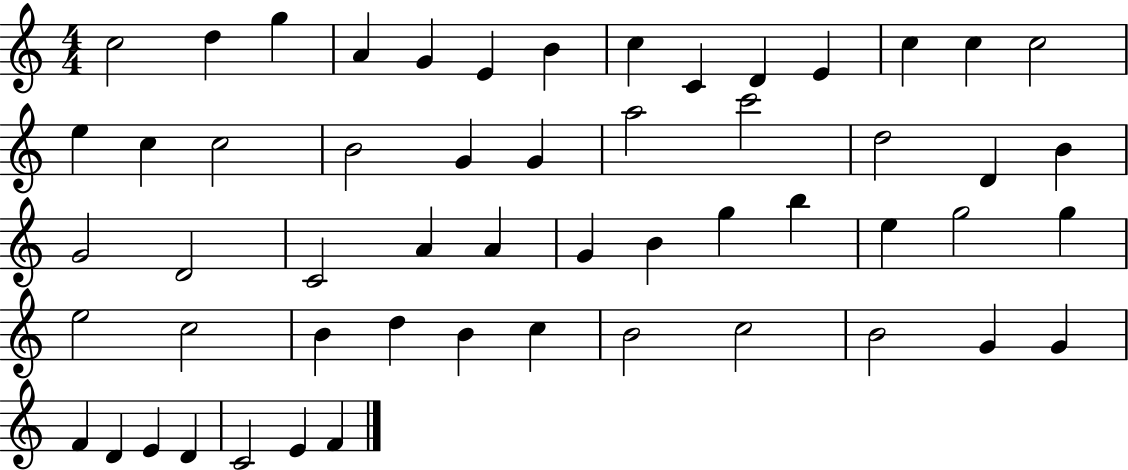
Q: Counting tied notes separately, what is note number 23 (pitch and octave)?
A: D5